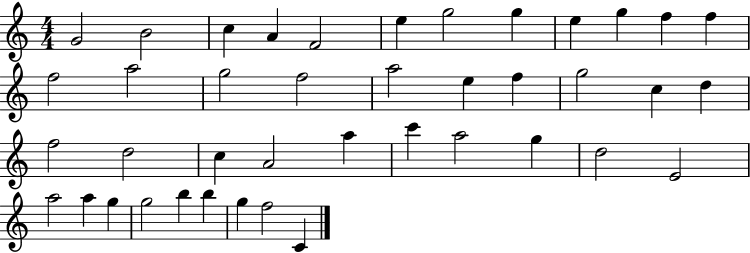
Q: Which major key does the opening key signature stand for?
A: C major